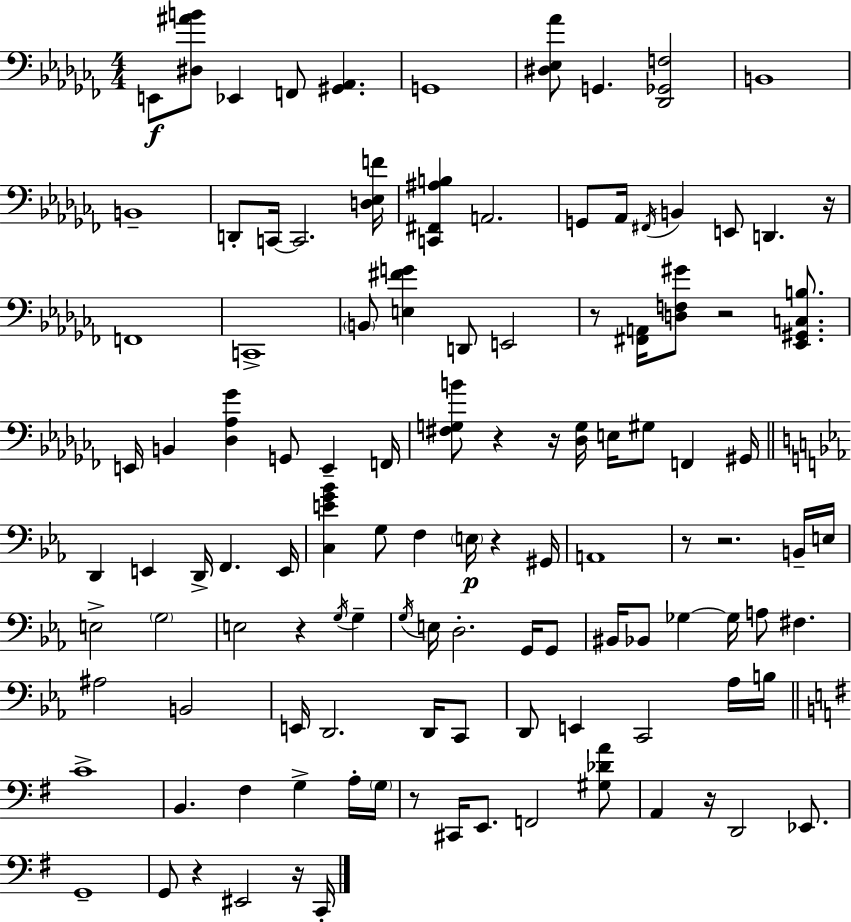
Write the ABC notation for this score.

X:1
T:
M:4/4
L:1/8
K:Abm clef=bass
!f!=E,, [^D,^A=B] _E,,2 =F,, [^G,,_A,,]3 | =G,,8 | [^D,E,A] =G,,3 [_D,,_G,,=F,]4 | =B,,8 |
!tenuto!=B,,8 | .=D,, =C,,/2- =C,,6 [=D,E,=F]/2 | [=C,,^F,,^A,=B,]2 =A,,6 | =G,, A,,/2 {/^F,,/2} =B,,2 =E,, =D,,3 z/2 |
=F,,8 | !accent!=C,,8 | =B,, [=E,^F=G]2 =D,, =E,,4 | z [^F,,=A,,]/2 [=D,=F,^G] z4 [E,,^G,,=C,=B,]3/2 |
=E,,/2 =B,,2 [D,A,G]2 =G,, !tenuto!=E,,2 =F,,/2 | [^F,=G,=B] z2 z/2 [D,=G,]/2 =E,/2 ^G, =F,,2 ^G,,/2 ||
K:Eb clef=bass
D,,2 =E,,2 !accent!D,,/2 F,,3 =E,,/2 | [C,=EGB]2 G, F,2 !p!=E,/2 z2 ^G,,/2 | =A,,8 | z z6 !tenuto!=B,,/2 =E,/2 |
!accent!=E,4 G,4 | =E,4 z2 {/G,/2} !tenuto!G,2 | {/G,/2} =E,/2 .D,6 G,,/2 G,, | ^B,,/2 _B,, _G,2- _G,/2 =A, ^F,3 |
^A,4 =B,,4 | =E,,/2 D,,6 D,,/2 C,, | D,, =E,,2 C,,4 A,/2 =B,/2 ||
K:G clef=bass
!accent!C8 | B,,3 F,2 !accent!G,2 .A,/2 G,/2 | z ^C,,/2 E,,3/2 =F,,4 [^G,_DA] | A,,2 z/2 D,,4 _E,,3/2 |
!tenuto!G,,8 | G,, z2 ^E,,4 z/2 .C,,/2 |]